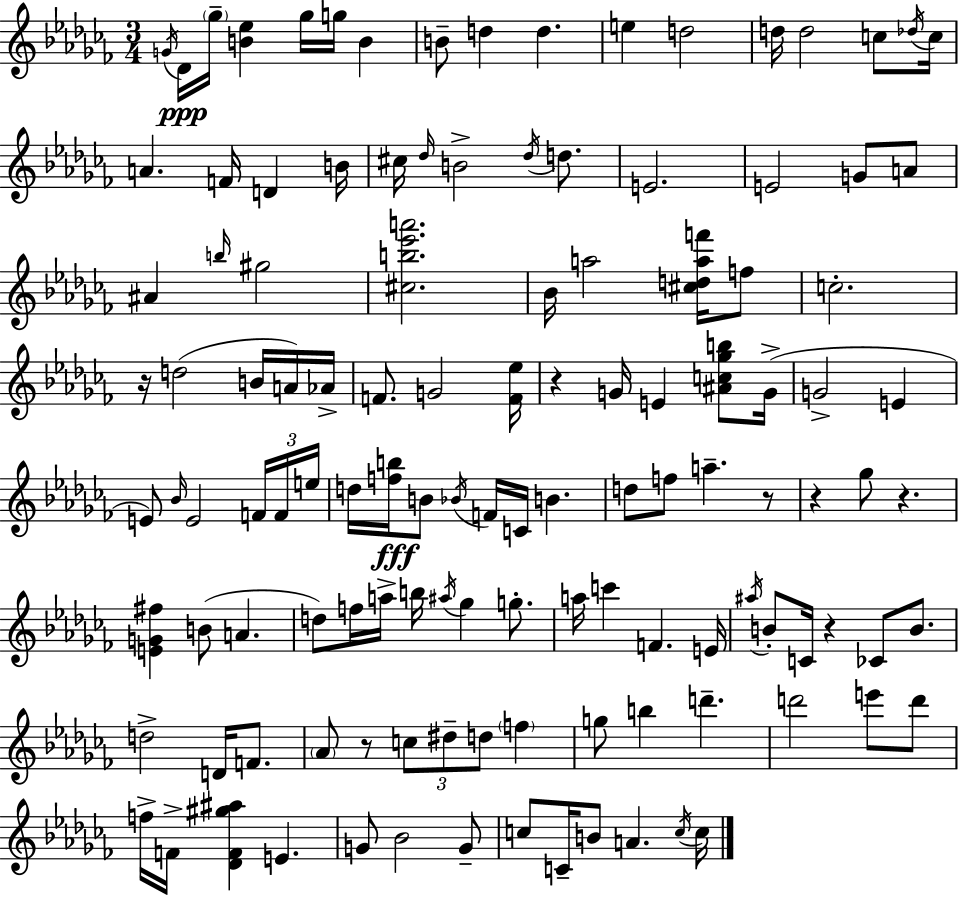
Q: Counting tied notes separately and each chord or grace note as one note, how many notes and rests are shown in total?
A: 122